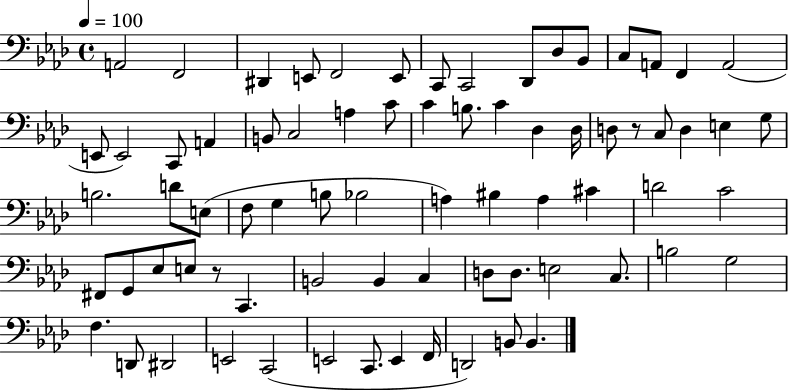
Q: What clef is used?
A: bass